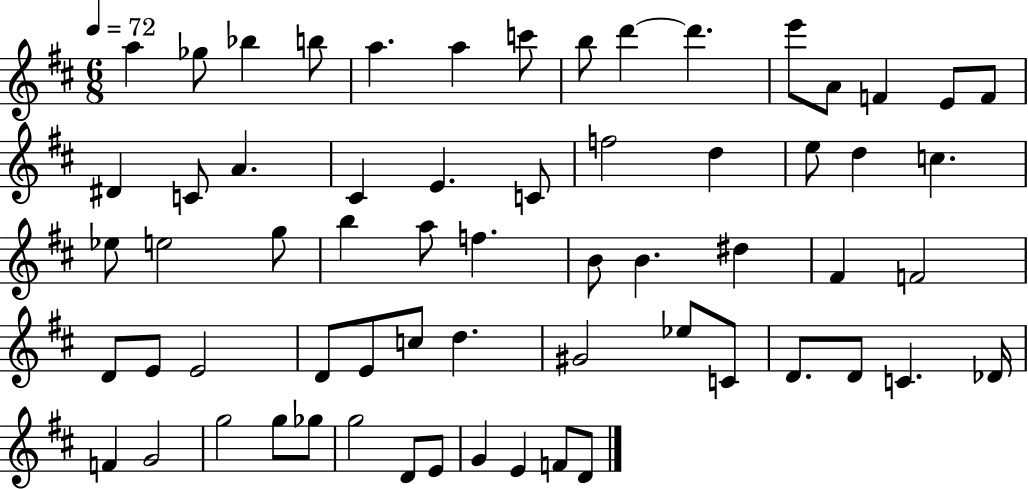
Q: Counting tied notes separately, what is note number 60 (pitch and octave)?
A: G4